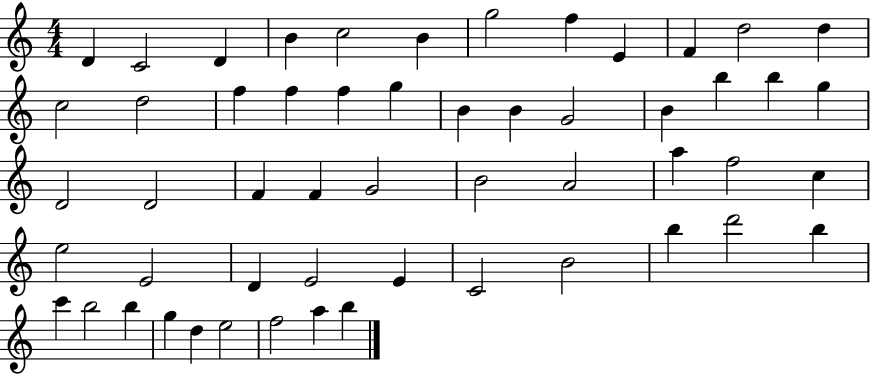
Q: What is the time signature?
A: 4/4